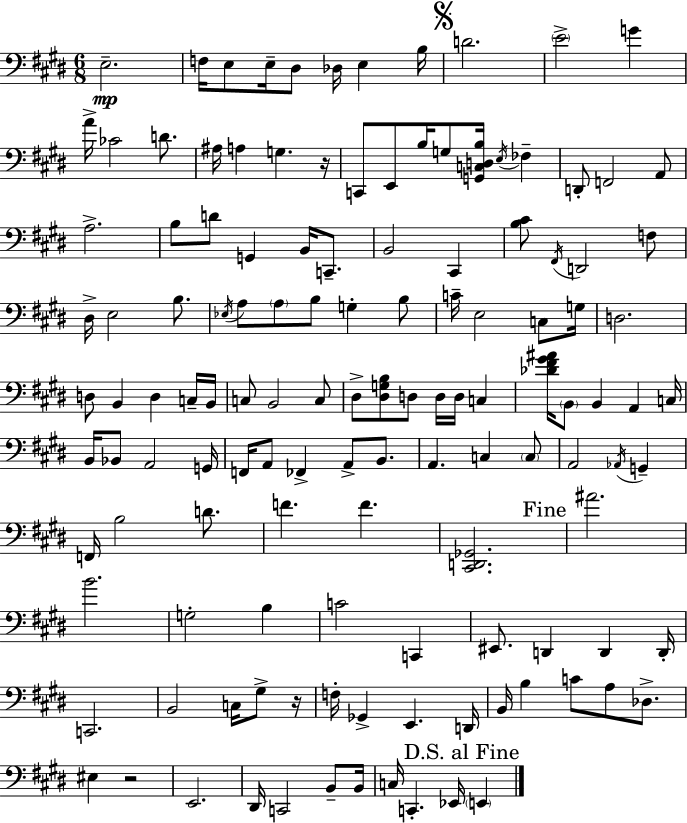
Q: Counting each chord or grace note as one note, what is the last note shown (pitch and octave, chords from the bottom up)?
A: E2